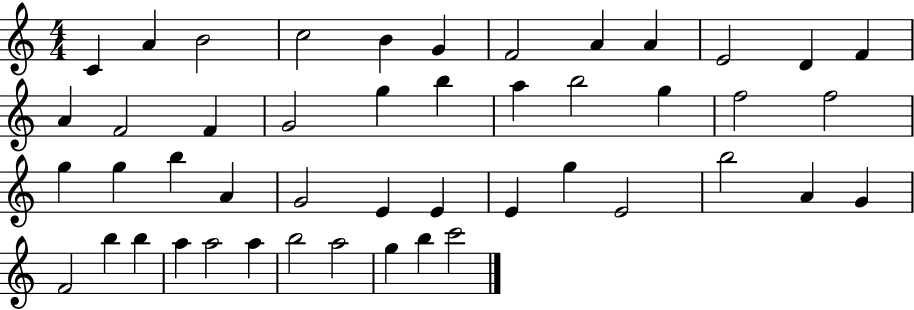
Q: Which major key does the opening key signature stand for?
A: C major